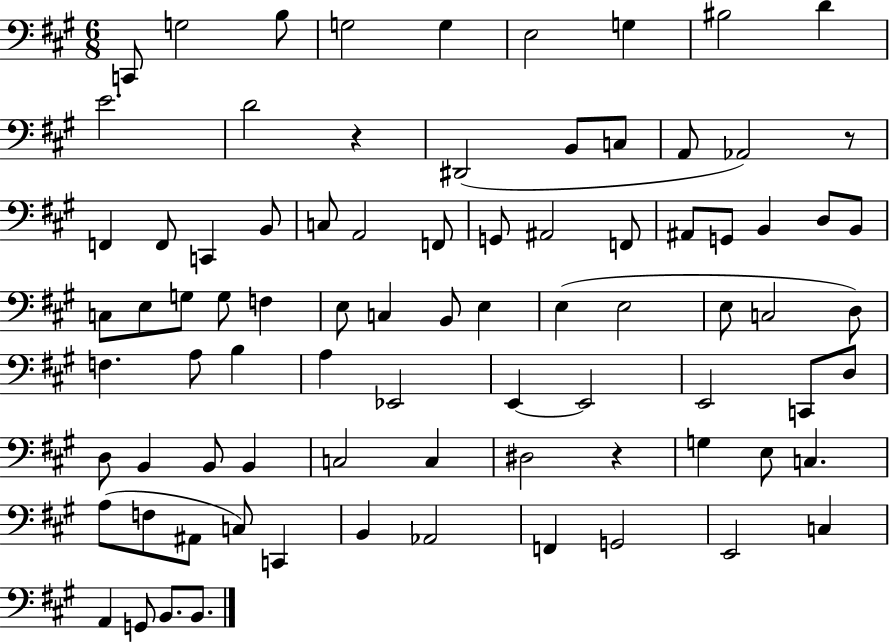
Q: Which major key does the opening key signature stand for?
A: A major